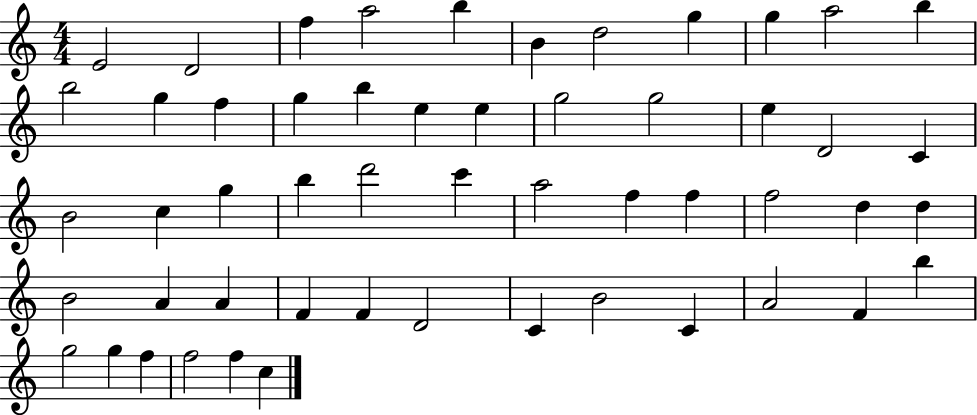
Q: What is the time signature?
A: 4/4